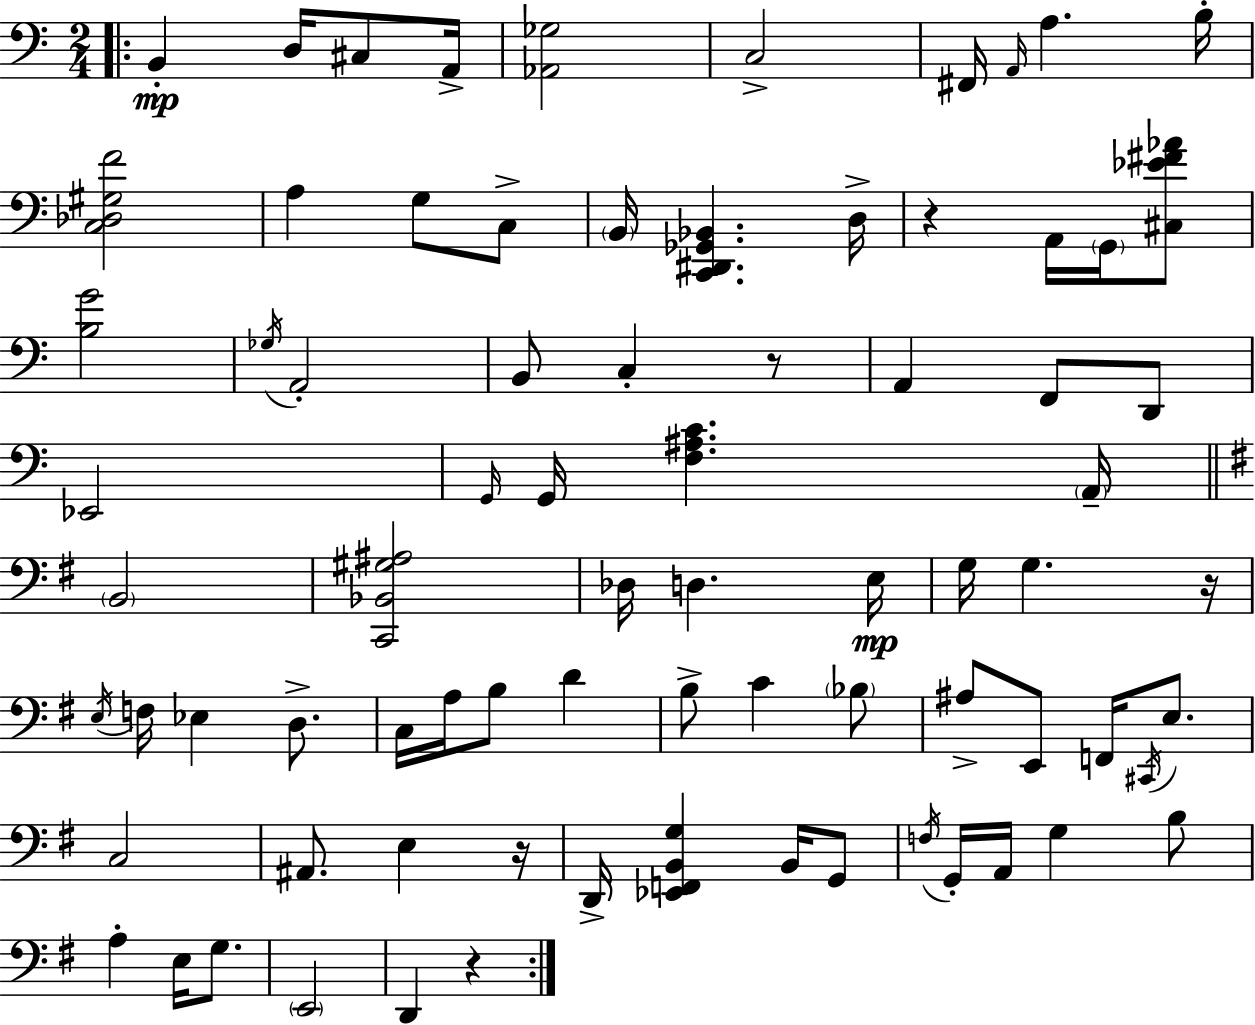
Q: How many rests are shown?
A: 5